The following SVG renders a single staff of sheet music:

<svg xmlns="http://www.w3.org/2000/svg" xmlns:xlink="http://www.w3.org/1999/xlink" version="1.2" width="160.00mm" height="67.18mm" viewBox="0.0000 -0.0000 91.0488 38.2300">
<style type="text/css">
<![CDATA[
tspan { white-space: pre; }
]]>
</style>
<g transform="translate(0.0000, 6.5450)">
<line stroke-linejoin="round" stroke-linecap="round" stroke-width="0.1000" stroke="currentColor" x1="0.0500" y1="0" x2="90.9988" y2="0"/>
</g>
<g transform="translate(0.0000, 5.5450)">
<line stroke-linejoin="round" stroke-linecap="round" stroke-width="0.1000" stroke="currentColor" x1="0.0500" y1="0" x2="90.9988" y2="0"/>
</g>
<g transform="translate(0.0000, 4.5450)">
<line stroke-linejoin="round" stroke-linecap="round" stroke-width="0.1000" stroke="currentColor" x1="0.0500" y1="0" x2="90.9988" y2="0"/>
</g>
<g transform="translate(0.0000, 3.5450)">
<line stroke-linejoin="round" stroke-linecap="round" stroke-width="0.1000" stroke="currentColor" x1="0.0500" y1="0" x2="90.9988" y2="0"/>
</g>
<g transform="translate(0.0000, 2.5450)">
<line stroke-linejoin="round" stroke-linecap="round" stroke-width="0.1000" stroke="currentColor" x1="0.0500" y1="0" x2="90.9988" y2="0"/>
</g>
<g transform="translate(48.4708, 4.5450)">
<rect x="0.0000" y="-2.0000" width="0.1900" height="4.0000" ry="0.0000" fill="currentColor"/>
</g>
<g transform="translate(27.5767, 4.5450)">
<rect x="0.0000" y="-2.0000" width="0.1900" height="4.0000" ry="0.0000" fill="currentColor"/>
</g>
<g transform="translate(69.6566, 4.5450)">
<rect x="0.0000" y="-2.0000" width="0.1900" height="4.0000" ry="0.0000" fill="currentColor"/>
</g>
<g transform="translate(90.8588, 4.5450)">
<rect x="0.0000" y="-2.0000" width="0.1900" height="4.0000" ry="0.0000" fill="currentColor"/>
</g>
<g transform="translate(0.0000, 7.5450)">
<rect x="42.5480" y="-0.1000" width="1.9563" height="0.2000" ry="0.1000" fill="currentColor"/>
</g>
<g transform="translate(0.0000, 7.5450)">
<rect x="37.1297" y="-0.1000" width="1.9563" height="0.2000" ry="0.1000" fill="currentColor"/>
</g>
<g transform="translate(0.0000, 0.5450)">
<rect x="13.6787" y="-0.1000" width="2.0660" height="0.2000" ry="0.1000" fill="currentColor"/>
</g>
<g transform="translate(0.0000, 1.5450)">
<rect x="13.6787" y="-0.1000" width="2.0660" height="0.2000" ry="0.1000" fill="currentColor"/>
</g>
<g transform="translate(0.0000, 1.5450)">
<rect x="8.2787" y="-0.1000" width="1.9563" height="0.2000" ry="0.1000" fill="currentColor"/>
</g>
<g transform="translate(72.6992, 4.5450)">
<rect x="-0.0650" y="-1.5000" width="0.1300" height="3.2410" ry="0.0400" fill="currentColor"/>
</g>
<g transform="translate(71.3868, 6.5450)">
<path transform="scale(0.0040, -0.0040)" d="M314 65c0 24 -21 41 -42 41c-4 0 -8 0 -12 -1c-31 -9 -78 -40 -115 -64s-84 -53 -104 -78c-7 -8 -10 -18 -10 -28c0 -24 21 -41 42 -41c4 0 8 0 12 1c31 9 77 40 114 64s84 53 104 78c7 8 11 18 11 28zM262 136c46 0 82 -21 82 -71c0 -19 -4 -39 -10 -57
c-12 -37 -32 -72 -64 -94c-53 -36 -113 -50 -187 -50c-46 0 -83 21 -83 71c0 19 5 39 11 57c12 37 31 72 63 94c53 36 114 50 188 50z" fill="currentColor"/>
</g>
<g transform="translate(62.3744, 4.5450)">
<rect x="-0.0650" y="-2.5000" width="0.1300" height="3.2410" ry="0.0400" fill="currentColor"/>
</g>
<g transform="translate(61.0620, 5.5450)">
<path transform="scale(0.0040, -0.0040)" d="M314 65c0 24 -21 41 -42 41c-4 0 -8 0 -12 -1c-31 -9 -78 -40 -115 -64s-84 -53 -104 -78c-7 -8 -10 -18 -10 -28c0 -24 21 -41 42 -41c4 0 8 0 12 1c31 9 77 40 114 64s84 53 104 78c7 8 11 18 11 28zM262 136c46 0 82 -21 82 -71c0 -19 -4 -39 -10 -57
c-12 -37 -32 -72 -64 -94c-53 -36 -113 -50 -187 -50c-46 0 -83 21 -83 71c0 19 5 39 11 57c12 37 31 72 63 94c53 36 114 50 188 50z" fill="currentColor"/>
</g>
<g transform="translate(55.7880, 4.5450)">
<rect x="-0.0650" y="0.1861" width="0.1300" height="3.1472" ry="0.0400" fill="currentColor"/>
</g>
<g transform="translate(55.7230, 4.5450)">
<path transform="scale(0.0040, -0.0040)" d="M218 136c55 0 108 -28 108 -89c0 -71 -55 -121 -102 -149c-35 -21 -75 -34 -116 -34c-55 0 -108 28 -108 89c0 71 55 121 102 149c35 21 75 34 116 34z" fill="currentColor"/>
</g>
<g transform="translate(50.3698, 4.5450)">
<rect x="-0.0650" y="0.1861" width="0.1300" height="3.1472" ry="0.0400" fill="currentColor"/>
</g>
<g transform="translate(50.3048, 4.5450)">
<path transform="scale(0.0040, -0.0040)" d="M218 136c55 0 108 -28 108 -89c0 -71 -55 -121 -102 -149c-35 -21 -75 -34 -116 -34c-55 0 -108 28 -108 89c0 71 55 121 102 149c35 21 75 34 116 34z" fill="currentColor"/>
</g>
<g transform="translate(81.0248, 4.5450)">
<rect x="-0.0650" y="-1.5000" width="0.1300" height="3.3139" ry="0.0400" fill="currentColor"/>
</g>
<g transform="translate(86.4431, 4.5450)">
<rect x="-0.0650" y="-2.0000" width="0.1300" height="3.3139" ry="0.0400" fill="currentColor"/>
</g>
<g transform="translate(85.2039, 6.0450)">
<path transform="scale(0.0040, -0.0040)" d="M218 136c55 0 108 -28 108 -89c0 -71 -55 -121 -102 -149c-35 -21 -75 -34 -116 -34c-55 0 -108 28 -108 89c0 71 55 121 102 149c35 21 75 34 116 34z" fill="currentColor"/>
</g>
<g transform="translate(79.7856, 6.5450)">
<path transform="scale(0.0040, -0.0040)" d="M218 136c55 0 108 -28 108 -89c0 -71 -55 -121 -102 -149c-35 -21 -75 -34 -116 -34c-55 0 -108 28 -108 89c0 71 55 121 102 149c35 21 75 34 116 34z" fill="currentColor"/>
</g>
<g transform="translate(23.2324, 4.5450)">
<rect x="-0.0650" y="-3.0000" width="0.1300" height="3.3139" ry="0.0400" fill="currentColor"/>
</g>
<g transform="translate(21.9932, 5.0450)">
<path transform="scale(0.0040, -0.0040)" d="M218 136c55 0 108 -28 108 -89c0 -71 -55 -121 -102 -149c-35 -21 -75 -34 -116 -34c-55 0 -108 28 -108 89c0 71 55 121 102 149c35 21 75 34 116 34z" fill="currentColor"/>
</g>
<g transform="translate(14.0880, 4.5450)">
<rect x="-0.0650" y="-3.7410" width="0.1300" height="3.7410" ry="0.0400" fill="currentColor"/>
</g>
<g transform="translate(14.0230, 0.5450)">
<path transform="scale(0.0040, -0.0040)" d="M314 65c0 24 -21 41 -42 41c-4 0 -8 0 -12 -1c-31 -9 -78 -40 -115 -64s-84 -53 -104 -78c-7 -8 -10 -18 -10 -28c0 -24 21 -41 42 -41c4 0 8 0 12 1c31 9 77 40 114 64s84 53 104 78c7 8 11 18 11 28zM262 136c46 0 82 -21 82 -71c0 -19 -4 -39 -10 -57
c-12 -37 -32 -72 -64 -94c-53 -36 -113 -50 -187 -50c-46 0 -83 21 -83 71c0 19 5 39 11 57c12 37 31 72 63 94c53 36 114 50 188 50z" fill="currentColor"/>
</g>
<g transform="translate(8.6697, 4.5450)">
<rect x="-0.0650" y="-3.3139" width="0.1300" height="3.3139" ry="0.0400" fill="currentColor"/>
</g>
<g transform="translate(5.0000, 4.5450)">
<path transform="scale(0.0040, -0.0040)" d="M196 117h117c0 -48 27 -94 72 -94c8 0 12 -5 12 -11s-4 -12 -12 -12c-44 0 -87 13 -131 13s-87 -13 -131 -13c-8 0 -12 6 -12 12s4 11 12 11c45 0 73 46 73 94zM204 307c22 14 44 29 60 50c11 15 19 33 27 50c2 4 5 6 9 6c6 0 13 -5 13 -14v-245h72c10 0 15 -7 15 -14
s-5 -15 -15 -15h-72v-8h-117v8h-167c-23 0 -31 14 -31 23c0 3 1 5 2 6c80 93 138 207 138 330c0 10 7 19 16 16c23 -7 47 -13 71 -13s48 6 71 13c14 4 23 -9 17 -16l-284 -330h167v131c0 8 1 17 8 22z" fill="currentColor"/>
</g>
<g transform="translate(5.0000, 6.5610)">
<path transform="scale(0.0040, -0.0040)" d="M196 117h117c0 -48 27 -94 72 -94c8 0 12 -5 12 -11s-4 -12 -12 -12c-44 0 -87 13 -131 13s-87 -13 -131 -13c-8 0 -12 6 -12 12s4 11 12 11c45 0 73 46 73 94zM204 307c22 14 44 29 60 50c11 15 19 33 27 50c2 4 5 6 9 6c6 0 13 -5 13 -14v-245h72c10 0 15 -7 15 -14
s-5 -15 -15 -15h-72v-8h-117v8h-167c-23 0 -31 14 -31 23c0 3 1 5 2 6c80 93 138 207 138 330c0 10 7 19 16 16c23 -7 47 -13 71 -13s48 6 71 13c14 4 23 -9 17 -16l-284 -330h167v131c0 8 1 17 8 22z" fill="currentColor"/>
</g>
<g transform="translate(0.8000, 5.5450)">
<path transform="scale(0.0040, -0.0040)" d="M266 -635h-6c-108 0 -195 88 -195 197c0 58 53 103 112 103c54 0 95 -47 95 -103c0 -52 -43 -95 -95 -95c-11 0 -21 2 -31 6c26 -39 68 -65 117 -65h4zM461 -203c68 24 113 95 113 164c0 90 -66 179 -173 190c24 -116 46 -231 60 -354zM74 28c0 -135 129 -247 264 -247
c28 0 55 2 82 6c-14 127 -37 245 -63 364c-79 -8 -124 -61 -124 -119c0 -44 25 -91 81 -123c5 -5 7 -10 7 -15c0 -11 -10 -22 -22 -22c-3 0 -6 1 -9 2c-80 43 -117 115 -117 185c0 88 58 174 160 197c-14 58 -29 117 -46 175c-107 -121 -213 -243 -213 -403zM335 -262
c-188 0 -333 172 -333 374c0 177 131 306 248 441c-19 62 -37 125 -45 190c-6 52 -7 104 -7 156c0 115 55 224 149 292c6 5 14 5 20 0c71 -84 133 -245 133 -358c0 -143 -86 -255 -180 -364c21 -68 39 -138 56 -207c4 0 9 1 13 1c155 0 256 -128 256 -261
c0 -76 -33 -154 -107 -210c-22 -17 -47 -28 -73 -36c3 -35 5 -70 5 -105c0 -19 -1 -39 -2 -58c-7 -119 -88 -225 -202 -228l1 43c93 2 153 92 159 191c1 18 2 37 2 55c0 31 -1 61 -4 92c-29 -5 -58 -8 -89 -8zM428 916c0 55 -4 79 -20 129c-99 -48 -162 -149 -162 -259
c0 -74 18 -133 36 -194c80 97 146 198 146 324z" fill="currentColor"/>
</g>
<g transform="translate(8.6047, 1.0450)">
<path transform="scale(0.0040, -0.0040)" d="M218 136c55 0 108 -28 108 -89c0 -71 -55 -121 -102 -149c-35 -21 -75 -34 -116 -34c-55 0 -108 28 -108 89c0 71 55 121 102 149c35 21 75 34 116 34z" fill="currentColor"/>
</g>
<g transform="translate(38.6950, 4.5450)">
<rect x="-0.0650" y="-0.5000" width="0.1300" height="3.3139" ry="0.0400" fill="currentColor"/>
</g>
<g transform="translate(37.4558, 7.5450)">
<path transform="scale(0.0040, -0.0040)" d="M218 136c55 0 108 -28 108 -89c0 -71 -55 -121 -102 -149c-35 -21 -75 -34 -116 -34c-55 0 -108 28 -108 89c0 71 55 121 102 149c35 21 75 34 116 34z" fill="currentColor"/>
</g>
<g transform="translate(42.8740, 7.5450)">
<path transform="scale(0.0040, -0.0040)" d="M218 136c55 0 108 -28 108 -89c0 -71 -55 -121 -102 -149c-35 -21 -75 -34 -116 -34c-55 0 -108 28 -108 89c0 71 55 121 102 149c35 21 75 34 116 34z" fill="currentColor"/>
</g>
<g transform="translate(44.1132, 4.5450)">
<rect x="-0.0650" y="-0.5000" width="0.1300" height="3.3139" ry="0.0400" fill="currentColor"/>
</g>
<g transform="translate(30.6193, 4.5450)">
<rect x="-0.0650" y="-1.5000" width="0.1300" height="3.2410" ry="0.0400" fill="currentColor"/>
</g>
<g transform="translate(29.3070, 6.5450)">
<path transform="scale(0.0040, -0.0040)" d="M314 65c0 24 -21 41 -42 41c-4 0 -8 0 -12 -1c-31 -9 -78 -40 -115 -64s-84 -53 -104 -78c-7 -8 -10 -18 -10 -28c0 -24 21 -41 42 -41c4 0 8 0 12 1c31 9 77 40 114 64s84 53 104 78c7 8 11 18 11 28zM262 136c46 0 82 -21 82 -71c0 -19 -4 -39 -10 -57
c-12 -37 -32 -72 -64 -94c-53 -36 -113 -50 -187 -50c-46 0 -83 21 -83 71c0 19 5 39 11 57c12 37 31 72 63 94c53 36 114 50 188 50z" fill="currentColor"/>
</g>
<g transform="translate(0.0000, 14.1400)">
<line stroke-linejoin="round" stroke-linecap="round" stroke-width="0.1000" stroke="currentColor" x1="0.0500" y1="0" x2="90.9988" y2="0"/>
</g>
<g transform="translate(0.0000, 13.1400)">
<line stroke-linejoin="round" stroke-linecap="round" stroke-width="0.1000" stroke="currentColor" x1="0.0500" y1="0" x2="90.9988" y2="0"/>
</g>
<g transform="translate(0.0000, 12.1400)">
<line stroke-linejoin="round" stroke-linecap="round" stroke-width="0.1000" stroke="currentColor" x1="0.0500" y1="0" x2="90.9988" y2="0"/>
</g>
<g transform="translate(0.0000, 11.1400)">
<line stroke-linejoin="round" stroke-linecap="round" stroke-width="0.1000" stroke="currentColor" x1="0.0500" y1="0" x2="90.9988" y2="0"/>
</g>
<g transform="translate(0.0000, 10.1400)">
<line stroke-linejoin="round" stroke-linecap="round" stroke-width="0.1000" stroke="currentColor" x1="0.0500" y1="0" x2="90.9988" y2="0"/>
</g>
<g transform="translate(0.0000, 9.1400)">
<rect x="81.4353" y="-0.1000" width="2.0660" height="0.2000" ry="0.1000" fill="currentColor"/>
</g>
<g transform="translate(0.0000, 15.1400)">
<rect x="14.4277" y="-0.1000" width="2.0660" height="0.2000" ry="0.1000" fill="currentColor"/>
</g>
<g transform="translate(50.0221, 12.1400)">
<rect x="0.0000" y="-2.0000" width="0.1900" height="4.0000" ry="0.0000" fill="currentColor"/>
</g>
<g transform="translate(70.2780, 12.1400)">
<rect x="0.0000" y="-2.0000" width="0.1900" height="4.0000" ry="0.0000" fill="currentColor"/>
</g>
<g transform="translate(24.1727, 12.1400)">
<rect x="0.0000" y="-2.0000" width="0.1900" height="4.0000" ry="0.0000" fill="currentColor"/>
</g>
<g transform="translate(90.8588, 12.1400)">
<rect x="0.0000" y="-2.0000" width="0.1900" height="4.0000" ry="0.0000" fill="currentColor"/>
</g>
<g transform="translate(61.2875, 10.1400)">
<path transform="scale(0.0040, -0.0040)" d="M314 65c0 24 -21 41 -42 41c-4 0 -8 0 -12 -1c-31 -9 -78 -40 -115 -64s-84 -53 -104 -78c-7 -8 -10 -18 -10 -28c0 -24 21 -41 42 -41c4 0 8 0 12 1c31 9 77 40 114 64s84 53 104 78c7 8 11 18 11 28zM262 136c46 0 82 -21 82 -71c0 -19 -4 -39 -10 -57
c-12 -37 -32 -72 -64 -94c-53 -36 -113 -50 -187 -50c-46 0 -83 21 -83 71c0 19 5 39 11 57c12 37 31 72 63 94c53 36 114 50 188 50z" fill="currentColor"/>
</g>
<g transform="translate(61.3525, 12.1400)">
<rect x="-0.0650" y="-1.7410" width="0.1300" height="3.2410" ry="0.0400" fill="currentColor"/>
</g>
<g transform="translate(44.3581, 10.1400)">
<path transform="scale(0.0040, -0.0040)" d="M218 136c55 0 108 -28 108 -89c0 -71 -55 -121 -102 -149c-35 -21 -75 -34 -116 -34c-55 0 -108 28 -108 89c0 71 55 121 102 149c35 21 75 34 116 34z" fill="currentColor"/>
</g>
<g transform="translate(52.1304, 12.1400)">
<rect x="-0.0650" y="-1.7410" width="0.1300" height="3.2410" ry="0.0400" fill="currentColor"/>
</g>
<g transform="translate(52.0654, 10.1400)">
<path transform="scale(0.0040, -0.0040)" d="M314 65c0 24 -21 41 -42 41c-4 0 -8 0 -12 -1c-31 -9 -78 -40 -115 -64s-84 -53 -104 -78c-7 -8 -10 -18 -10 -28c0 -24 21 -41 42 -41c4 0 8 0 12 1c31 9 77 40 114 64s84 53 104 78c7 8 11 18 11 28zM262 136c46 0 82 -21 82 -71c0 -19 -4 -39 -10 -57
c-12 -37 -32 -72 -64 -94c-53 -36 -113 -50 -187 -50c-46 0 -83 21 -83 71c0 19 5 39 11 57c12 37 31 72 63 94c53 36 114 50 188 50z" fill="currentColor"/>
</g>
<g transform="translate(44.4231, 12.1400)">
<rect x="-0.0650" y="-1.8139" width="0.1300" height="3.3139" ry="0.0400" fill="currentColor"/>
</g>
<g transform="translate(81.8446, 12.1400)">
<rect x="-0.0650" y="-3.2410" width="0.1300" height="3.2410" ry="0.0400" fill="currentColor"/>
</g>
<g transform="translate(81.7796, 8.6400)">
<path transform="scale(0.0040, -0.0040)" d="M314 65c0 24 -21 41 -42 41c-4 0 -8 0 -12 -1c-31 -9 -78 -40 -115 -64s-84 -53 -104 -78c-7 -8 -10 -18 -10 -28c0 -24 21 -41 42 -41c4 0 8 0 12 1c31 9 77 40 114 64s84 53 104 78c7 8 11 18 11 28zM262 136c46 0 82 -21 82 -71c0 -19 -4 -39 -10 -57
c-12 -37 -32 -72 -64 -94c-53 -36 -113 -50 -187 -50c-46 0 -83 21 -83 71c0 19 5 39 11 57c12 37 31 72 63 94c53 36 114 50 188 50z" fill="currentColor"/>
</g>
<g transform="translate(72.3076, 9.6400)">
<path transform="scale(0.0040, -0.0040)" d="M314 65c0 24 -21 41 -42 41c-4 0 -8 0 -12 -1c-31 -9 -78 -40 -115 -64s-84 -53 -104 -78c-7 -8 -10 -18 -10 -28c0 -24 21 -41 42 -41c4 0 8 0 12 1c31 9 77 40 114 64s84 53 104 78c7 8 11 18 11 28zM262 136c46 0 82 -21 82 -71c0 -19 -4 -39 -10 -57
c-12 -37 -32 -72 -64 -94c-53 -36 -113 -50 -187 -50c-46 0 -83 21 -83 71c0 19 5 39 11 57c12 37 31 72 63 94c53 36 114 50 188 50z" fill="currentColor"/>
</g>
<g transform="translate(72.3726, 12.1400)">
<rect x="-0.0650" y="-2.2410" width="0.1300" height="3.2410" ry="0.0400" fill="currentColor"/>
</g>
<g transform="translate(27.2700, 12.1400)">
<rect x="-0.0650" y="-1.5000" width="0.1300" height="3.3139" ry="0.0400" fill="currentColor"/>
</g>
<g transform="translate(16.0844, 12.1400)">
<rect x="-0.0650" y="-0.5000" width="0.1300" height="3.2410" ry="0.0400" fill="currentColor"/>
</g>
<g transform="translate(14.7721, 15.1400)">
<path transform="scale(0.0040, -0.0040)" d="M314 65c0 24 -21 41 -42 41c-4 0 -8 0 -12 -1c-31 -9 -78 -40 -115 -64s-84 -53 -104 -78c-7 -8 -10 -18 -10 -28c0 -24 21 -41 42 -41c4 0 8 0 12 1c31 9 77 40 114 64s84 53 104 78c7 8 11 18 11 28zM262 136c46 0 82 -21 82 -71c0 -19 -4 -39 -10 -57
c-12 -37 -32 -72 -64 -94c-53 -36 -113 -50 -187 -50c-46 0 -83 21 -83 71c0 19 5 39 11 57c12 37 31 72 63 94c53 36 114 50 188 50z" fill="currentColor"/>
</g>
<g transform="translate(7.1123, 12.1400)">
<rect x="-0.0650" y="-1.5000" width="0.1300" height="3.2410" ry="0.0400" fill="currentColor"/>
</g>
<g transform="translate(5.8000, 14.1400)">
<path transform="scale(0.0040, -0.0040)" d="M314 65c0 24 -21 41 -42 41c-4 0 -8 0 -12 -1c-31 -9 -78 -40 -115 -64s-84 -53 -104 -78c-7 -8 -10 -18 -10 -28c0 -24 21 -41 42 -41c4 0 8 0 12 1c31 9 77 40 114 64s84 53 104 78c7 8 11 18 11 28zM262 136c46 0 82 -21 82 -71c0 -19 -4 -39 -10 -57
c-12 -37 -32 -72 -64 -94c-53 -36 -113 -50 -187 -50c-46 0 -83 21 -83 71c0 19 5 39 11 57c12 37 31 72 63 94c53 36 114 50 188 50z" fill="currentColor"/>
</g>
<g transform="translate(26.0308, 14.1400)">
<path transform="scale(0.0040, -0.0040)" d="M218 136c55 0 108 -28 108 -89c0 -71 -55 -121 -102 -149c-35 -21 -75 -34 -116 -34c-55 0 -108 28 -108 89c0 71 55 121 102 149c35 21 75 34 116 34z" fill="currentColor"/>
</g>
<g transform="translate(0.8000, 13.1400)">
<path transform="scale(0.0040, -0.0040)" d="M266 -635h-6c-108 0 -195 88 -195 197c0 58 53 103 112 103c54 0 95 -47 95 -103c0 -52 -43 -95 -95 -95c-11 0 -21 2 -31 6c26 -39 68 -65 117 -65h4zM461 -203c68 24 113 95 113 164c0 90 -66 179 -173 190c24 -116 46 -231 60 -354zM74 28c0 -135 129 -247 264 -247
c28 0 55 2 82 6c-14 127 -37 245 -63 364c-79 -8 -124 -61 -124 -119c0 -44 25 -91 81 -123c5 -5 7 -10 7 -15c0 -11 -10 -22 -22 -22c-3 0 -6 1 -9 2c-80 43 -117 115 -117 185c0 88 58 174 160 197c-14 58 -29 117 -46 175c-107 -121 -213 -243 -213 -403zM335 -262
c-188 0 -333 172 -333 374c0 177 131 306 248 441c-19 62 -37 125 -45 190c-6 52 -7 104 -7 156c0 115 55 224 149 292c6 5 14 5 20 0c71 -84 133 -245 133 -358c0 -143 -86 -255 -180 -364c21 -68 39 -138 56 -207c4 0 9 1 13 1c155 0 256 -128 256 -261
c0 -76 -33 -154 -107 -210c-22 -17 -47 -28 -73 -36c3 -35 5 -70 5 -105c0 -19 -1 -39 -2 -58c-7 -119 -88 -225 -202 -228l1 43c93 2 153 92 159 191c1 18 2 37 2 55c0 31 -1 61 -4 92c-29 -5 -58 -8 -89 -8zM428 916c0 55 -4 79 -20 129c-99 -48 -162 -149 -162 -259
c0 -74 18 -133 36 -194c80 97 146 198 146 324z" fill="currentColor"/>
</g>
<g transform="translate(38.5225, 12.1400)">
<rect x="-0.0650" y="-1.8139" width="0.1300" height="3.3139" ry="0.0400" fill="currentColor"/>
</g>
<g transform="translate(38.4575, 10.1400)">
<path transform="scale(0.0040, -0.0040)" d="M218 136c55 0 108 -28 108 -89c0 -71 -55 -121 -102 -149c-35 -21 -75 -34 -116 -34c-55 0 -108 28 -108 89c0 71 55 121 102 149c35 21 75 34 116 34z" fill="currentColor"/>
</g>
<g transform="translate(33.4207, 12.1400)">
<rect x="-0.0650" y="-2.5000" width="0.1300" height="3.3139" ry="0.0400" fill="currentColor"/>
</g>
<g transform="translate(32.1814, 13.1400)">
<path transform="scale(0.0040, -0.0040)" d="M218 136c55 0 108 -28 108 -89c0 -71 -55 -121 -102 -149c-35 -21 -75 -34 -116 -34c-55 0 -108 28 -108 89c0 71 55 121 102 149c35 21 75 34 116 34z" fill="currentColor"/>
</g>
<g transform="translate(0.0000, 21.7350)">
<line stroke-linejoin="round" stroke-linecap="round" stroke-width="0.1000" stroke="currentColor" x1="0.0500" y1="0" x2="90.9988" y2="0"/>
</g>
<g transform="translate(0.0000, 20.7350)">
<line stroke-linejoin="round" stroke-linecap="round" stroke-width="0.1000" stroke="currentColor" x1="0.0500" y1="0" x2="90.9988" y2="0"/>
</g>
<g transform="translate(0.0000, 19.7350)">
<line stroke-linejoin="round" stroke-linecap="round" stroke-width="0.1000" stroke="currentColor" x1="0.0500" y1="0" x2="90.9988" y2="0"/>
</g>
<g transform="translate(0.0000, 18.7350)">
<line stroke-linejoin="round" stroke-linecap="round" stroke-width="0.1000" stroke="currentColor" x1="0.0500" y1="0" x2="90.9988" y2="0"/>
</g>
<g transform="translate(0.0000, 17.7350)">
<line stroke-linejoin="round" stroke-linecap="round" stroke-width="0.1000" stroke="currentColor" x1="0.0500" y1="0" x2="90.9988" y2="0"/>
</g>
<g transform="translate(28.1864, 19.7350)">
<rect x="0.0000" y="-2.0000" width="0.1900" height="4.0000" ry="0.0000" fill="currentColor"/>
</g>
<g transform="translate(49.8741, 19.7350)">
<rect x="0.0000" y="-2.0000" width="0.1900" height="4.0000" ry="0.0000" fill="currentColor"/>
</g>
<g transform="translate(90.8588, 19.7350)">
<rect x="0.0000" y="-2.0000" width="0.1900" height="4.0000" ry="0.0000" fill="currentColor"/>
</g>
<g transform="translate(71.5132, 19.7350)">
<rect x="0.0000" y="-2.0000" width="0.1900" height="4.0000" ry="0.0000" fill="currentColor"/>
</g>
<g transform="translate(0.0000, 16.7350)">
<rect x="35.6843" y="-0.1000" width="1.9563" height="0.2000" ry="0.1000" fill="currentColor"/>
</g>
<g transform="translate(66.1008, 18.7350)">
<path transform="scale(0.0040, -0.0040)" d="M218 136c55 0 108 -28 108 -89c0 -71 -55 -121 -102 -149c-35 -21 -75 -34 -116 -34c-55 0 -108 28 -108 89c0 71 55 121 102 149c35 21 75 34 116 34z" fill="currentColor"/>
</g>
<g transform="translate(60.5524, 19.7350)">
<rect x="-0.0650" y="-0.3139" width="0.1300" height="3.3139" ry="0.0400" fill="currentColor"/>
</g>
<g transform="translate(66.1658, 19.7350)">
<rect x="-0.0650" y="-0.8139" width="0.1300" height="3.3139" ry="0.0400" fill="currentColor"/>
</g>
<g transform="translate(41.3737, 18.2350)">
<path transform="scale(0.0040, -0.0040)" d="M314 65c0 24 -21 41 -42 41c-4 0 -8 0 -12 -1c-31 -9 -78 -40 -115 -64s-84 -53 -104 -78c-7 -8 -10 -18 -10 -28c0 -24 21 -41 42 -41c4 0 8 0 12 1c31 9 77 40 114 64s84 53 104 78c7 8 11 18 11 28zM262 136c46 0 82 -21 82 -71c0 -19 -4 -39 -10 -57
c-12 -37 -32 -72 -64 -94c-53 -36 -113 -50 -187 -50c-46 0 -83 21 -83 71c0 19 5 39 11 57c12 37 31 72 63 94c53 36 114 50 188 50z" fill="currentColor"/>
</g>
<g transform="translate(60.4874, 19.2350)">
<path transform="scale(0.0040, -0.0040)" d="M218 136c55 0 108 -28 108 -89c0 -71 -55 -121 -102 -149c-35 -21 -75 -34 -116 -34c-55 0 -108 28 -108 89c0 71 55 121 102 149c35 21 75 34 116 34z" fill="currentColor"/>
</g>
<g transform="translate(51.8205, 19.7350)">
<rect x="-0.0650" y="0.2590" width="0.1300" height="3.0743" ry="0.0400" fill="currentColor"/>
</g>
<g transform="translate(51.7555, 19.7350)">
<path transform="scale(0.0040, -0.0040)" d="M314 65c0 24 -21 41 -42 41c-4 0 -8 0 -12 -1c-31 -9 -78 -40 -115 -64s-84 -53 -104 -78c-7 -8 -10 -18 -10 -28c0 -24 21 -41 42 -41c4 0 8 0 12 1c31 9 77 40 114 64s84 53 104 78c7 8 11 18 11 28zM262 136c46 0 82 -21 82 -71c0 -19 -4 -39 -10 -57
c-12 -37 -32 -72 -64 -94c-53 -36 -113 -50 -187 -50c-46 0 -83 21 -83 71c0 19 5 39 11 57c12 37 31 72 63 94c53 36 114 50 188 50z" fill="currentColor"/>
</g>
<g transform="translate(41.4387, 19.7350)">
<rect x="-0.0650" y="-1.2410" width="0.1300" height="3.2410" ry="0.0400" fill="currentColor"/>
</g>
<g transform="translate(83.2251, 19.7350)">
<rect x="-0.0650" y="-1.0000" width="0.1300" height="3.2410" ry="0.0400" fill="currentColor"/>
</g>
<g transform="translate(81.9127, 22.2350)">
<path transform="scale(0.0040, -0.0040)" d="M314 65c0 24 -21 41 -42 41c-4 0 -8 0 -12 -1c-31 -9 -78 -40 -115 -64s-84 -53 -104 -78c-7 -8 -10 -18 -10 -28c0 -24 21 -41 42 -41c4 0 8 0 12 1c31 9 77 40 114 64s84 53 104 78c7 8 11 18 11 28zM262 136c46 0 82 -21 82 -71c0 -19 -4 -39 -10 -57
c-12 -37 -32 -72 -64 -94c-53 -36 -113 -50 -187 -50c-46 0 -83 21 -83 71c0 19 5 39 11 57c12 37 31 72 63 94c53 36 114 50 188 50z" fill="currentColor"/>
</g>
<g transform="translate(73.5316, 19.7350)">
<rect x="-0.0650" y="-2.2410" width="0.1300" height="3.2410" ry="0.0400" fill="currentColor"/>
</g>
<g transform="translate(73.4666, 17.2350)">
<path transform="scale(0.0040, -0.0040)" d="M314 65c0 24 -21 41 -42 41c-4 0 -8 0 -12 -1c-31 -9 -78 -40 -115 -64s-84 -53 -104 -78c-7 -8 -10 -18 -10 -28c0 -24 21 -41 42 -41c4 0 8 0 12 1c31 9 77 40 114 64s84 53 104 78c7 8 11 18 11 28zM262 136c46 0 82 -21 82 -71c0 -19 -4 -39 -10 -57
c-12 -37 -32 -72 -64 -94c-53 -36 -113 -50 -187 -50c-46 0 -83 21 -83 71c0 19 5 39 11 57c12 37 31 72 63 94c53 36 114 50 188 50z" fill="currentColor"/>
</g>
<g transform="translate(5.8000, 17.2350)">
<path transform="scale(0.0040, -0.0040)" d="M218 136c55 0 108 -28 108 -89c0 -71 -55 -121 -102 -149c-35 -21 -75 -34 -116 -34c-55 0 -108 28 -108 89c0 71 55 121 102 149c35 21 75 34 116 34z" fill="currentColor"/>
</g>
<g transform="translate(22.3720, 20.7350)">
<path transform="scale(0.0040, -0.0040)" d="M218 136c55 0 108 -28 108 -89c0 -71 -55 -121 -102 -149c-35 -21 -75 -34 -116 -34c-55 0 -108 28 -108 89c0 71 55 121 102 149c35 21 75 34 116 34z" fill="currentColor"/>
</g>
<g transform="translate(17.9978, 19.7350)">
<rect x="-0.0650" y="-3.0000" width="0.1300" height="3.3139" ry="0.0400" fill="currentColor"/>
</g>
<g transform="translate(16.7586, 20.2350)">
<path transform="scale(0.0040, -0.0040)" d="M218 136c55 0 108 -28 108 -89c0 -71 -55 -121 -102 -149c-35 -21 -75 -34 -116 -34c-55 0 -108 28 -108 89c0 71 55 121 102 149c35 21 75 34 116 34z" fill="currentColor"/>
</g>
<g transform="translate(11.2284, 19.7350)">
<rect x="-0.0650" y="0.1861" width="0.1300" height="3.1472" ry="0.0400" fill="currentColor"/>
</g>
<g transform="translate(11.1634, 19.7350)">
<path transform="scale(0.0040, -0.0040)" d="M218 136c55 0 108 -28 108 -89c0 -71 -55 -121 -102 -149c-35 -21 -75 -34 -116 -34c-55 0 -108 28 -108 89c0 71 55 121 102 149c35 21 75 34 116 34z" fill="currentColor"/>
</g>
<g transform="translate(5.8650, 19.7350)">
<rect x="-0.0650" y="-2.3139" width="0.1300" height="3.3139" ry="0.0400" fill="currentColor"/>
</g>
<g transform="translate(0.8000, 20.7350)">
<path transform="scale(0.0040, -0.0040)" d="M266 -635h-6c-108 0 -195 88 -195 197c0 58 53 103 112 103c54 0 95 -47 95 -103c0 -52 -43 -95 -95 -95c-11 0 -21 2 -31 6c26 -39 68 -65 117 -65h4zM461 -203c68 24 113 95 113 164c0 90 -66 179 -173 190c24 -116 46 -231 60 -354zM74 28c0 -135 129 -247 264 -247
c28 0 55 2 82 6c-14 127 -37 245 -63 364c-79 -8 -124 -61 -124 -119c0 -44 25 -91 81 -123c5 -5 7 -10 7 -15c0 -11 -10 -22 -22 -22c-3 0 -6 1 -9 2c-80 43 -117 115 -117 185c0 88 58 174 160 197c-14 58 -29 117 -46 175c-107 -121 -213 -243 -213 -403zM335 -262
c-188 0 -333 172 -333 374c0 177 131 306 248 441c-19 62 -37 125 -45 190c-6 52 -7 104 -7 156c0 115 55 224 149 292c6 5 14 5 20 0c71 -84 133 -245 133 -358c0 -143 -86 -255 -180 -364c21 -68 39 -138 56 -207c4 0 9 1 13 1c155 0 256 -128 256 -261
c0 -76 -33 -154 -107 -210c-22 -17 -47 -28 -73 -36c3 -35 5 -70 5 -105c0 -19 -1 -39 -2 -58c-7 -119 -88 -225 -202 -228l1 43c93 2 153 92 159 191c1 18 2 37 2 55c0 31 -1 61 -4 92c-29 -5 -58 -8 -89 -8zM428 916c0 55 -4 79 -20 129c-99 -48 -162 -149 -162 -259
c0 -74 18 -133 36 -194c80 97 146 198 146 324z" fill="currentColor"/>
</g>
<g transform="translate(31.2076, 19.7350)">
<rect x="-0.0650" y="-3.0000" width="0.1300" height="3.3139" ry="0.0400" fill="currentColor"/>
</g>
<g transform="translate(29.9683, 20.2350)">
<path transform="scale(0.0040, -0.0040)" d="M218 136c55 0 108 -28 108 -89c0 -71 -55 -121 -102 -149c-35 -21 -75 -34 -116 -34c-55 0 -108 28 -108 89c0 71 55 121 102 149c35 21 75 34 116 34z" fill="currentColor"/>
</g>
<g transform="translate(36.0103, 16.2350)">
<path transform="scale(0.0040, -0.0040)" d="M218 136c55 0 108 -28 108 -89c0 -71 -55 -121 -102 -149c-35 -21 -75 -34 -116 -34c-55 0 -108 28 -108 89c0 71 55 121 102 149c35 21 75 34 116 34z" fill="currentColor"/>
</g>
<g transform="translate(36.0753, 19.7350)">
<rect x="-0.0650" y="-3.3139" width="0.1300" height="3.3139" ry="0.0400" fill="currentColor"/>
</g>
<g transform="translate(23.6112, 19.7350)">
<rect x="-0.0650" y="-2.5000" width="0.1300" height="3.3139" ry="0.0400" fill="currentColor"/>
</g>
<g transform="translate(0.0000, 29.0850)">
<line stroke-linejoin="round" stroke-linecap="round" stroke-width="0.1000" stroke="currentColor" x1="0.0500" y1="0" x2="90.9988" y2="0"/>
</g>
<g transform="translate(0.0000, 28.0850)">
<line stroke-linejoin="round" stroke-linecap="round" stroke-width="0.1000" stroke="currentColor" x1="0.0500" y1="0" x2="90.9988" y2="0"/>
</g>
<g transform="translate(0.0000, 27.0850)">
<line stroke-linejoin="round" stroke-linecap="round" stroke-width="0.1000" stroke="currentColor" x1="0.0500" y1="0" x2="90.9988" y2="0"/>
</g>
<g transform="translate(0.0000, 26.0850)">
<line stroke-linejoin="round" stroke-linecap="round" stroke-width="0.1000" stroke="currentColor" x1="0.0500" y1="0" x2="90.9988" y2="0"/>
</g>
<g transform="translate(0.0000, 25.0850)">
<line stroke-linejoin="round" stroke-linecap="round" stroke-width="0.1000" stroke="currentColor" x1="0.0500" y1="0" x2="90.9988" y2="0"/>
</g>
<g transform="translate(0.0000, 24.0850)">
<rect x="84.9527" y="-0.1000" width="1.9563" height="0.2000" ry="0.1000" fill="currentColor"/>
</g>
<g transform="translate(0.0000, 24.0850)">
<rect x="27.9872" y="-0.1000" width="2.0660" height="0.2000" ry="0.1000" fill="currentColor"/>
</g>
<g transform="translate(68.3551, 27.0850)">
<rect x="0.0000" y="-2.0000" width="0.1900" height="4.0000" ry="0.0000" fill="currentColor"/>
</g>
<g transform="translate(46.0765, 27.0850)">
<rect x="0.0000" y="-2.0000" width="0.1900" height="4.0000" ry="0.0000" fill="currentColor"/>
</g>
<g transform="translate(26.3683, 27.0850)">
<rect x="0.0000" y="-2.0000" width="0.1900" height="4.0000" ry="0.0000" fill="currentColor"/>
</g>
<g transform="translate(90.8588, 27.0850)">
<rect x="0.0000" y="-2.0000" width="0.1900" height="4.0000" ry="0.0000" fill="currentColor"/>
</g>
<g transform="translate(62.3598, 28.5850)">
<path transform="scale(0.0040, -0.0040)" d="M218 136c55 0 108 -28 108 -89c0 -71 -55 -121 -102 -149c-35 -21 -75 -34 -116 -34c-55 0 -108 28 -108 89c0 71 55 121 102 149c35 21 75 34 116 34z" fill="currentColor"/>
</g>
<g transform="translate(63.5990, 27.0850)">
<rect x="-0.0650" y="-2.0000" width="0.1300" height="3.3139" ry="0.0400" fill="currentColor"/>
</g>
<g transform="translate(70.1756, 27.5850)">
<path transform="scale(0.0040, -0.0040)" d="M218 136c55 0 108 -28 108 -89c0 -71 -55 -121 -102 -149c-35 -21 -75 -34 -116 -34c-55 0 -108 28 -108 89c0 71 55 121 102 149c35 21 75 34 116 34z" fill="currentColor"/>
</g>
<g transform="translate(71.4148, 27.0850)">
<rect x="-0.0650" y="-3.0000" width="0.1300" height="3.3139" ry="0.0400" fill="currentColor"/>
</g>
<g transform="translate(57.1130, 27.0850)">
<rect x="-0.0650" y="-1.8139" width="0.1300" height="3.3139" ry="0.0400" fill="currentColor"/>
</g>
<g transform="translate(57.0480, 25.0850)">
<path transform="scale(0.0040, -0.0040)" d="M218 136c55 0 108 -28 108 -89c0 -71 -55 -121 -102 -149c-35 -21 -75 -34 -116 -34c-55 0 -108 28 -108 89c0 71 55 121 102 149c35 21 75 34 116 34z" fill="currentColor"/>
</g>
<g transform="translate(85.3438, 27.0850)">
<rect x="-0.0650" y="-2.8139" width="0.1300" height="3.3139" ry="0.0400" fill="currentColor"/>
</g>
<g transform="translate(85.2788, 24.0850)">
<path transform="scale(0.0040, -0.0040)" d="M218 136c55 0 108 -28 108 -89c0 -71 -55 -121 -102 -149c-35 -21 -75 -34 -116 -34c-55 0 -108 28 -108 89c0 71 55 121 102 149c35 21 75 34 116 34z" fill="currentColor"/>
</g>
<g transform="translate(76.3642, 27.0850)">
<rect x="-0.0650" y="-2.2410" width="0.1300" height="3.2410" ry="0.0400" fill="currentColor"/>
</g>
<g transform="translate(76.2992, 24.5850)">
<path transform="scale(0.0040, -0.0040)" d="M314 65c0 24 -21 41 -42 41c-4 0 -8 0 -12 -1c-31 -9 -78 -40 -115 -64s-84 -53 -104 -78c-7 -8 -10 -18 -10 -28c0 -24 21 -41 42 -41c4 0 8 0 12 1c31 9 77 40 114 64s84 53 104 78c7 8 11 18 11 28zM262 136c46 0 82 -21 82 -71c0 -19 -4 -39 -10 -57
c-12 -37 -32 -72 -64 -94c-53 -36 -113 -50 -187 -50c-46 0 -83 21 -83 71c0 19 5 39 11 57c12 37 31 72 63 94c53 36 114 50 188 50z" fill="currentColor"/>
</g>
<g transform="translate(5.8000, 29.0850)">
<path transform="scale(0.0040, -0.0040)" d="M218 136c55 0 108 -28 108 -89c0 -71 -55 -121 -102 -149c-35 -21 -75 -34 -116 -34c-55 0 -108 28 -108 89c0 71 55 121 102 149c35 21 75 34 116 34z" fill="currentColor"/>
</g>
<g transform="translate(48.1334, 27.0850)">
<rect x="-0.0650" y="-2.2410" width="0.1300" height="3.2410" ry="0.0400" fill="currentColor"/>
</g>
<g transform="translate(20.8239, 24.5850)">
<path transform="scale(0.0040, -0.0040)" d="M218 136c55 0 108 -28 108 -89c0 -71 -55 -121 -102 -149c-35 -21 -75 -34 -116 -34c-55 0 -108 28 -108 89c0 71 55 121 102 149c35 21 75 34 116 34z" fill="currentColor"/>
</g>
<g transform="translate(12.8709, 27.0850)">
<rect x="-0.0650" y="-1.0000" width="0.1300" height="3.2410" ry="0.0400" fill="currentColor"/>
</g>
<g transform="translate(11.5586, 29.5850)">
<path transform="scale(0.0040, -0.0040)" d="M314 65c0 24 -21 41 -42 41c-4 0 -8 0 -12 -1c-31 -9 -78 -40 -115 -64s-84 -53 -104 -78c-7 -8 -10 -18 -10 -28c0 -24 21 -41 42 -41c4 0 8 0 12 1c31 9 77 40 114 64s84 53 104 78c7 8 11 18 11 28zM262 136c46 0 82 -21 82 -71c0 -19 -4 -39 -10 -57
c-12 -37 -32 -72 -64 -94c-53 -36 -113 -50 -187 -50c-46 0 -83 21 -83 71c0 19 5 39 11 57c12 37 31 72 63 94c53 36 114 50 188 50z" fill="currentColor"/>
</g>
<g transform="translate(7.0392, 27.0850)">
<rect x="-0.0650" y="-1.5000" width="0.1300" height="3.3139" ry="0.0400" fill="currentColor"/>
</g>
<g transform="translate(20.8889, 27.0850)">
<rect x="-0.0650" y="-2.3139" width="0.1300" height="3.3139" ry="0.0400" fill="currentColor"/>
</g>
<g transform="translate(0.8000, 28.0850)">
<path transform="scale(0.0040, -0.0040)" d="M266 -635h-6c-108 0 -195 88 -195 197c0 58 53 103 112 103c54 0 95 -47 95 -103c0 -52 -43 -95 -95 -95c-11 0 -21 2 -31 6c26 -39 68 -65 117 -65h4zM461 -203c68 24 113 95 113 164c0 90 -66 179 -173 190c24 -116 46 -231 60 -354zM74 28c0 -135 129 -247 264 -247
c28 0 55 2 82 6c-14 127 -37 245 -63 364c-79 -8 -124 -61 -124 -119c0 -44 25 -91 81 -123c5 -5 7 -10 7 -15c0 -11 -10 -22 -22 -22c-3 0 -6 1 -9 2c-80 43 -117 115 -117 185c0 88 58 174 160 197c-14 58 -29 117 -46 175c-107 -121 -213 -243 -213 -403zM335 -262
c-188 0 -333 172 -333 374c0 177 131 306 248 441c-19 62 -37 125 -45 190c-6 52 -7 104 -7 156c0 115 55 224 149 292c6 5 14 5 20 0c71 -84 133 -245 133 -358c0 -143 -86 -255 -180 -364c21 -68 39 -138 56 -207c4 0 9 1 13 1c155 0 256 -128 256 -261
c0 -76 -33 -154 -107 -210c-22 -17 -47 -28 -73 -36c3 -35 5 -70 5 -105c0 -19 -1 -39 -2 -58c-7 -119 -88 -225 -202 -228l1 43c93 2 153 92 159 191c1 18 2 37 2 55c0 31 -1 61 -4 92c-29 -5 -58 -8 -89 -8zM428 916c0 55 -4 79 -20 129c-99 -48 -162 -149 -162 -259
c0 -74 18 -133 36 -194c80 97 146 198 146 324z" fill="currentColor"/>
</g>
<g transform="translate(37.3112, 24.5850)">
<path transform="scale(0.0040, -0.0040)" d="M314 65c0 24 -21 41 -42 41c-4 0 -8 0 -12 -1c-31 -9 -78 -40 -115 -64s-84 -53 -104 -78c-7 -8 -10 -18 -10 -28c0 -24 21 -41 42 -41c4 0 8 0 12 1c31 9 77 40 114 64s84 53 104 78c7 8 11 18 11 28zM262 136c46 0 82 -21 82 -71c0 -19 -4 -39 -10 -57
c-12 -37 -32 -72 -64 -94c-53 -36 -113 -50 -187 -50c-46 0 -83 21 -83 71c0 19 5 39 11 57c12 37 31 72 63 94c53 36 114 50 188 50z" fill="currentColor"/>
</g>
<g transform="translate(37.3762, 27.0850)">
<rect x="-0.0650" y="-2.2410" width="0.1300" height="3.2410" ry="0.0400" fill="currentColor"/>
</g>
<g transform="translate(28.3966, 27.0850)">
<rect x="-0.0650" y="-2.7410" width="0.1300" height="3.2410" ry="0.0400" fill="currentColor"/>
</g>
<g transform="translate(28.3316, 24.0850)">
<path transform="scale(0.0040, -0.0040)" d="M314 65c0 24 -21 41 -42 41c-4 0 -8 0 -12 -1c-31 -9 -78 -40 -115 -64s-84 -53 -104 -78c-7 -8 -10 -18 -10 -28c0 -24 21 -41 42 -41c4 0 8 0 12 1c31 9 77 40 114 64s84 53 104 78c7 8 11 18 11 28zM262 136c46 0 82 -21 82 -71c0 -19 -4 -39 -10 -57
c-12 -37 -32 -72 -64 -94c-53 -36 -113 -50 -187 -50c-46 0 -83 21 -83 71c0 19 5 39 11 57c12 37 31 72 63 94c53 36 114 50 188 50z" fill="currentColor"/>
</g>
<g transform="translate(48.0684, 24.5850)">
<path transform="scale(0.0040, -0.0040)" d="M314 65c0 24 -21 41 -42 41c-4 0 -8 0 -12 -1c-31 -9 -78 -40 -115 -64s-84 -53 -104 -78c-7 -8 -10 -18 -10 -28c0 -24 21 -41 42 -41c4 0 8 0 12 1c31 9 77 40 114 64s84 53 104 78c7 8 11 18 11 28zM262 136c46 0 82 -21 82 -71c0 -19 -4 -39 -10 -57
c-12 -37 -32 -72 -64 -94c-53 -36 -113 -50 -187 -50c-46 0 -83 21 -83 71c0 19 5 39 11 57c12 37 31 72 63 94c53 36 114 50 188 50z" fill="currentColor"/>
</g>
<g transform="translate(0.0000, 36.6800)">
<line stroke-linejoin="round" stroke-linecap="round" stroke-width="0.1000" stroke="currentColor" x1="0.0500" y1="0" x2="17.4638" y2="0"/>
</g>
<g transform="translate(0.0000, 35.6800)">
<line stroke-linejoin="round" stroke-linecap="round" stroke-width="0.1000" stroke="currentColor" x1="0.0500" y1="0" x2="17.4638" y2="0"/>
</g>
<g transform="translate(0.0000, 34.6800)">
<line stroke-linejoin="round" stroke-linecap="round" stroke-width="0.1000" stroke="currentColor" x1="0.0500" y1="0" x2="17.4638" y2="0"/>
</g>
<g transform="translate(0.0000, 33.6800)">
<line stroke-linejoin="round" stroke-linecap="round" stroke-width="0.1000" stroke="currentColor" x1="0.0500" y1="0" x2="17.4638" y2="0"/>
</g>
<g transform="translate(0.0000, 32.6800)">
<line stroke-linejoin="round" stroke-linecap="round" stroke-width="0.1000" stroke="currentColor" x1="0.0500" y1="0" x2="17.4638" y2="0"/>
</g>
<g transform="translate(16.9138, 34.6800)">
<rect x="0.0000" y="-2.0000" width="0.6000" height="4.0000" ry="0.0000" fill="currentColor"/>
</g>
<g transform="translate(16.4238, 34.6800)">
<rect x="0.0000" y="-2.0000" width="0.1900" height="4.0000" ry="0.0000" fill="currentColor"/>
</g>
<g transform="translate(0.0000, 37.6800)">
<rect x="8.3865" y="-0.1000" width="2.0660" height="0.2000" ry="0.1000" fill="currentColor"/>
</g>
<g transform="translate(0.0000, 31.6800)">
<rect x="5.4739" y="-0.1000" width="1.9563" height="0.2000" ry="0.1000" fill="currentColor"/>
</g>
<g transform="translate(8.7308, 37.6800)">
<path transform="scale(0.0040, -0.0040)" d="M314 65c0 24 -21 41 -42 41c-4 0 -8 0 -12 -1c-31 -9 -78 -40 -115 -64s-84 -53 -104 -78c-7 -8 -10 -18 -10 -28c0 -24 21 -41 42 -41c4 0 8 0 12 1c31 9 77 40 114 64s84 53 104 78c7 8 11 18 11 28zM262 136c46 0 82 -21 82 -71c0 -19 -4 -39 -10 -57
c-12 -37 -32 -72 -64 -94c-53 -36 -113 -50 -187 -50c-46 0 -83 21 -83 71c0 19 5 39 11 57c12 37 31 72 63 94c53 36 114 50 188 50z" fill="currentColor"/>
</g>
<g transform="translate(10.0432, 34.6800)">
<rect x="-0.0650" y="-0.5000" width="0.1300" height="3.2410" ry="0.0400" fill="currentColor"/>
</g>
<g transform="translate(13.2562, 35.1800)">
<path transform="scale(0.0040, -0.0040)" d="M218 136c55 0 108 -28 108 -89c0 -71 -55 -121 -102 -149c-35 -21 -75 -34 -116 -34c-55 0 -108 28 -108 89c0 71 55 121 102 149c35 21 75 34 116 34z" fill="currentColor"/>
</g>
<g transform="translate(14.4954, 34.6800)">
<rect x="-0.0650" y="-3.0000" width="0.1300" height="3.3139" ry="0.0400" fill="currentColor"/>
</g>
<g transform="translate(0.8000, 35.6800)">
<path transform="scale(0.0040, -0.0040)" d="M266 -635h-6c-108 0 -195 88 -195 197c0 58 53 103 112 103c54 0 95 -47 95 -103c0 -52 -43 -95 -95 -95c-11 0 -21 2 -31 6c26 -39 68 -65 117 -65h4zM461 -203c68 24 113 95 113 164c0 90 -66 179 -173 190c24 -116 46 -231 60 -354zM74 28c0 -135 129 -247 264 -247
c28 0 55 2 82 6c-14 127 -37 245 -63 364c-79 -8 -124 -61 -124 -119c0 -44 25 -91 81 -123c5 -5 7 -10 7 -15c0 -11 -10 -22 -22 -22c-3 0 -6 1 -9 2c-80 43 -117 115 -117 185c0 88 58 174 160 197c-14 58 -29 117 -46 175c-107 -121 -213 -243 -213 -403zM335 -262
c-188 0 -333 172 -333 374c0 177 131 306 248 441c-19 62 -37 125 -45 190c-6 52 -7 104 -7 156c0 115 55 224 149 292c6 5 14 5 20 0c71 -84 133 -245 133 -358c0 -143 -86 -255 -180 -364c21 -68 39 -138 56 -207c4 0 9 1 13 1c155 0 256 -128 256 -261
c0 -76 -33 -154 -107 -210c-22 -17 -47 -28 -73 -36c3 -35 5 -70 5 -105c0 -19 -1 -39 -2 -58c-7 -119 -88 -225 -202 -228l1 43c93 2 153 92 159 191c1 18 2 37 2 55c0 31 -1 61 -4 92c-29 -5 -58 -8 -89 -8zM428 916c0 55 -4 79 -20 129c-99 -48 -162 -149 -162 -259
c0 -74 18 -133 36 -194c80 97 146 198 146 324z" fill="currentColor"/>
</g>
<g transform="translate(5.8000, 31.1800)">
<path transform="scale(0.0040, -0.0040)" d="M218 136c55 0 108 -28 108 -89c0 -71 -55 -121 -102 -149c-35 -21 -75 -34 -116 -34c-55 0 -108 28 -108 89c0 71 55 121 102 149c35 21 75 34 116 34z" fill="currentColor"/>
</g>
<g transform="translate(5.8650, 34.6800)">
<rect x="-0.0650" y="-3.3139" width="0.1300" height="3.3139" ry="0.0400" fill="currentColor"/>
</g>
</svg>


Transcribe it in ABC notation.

X:1
T:
M:4/4
L:1/8
K:C
b2 c'4 A2 | E4 C2 C2 | B2 B2 G4 | E4 E2 F2 |
E4 C4 | E2 G2 f2 f2 | f4 f4 | g4 b4 |
g2 B2 A2 G2 | A2 b2 e4 | B4 c2 d2 | g4 D4 |
E2 D4 g2 | a4 g4 | g4 f2 F2 | A2 g4 a2 |
b2 C4 A2 |]